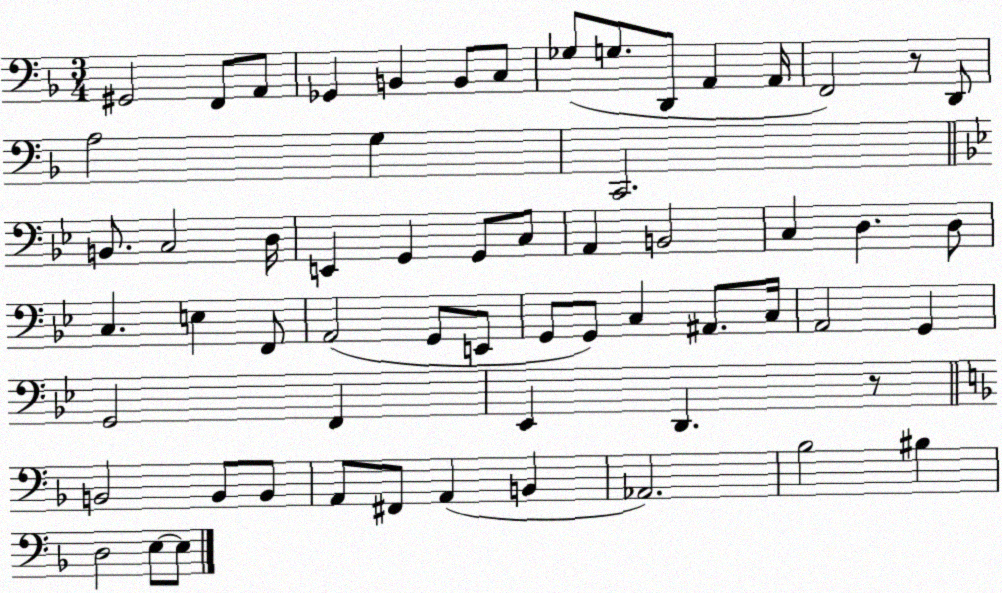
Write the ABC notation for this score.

X:1
T:
M:3/4
L:1/8
K:F clef=bass
^G,,4 F,, A,, | _G,,2 =B,,2 =B,, C, | (_G, =G,3/2 D,, A,,2 A,,/2 | F,,4) z D,, |
A,4 G,2 | C,,6 ||
K:Gm clef=bass
=B,,3/2 C,4 D,/2 | =E,,2 G,,2 G,, C, | A,,2 =B,,4 | C,2 D,3 D, |
C,3 =E,2 F,, | (A,,4 G,, =E,, | G,, G,,) C,2 ^A,,3/2 C,/2 | A,,4 G,,2 |
G,,4 F,,2 | E,,2 D,,3 z ||
K:Dm clef=bass
=B,,4 =B,, =B,, | A,, ^F,, (A,,2 =B,,2 | _A,,6) | B,4 ^B,2 |
D,4 E,- E, |]